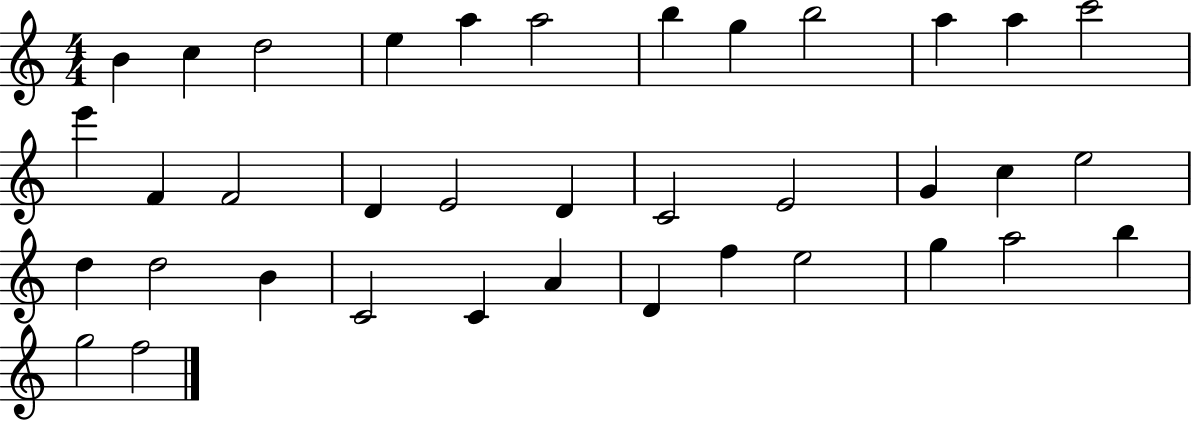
{
  \clef treble
  \numericTimeSignature
  \time 4/4
  \key c \major
  b'4 c''4 d''2 | e''4 a''4 a''2 | b''4 g''4 b''2 | a''4 a''4 c'''2 | \break e'''4 f'4 f'2 | d'4 e'2 d'4 | c'2 e'2 | g'4 c''4 e''2 | \break d''4 d''2 b'4 | c'2 c'4 a'4 | d'4 f''4 e''2 | g''4 a''2 b''4 | \break g''2 f''2 | \bar "|."
}